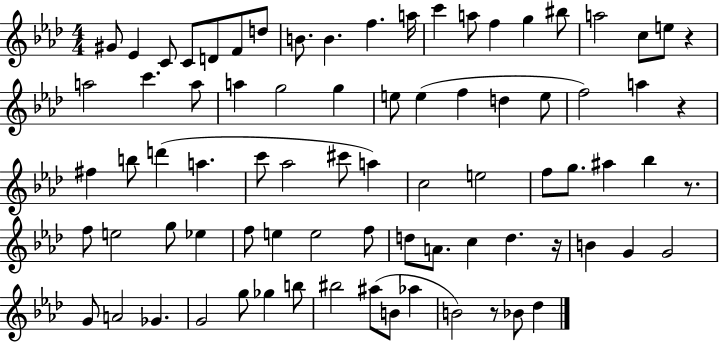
{
  \clef treble
  \numericTimeSignature
  \time 4/4
  \key aes \major
  gis'8 ees'4 c'8 c'8 d'8 f'8 d''8 | b'8. b'4. f''4. a''16 | c'''4 a''8 f''4 g''4 bis''8 | a''2 c''8 e''8 r4 | \break a''2 c'''4. a''8 | a''4 g''2 g''4 | e''8 e''4( f''4 d''4 e''8 | f''2) a''4 r4 | \break fis''4 b''8 d'''4( a''4. | c'''8 aes''2 cis'''8 a''4) | c''2 e''2 | f''8 g''8. ais''4 bes''4 r8. | \break f''8 e''2 g''8 ees''4 | f''8 e''4 e''2 f''8 | d''8 a'8. c''4 d''4. r16 | b'4 g'4 g'2 | \break g'8 a'2 ges'4. | g'2 g''8 ges''4 b''8 | bis''2 ais''8( b'8 aes''4 | b'2) r8 bes'8 des''4 | \break \bar "|."
}